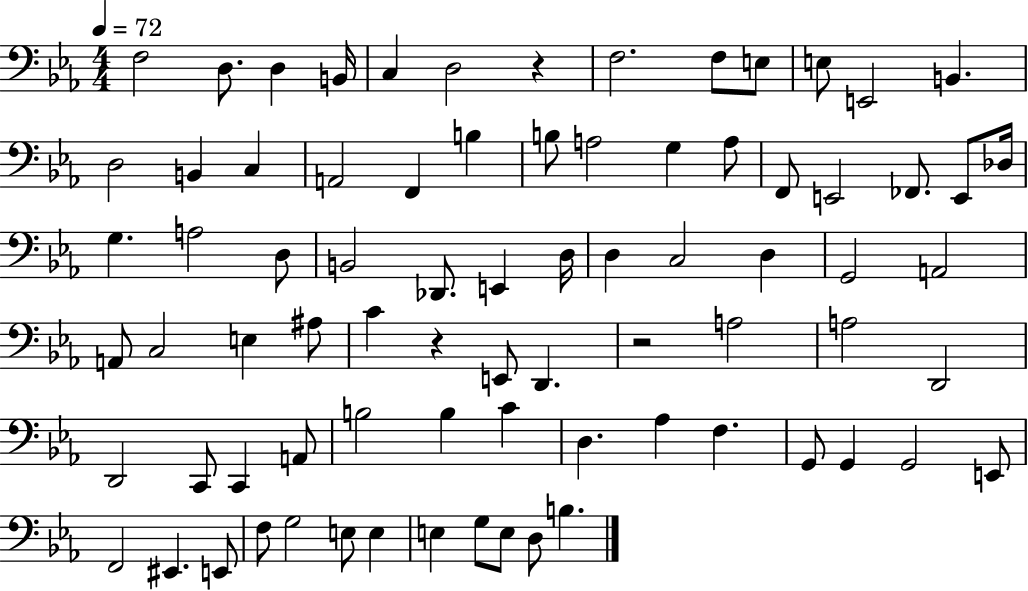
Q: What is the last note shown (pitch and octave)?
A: B3